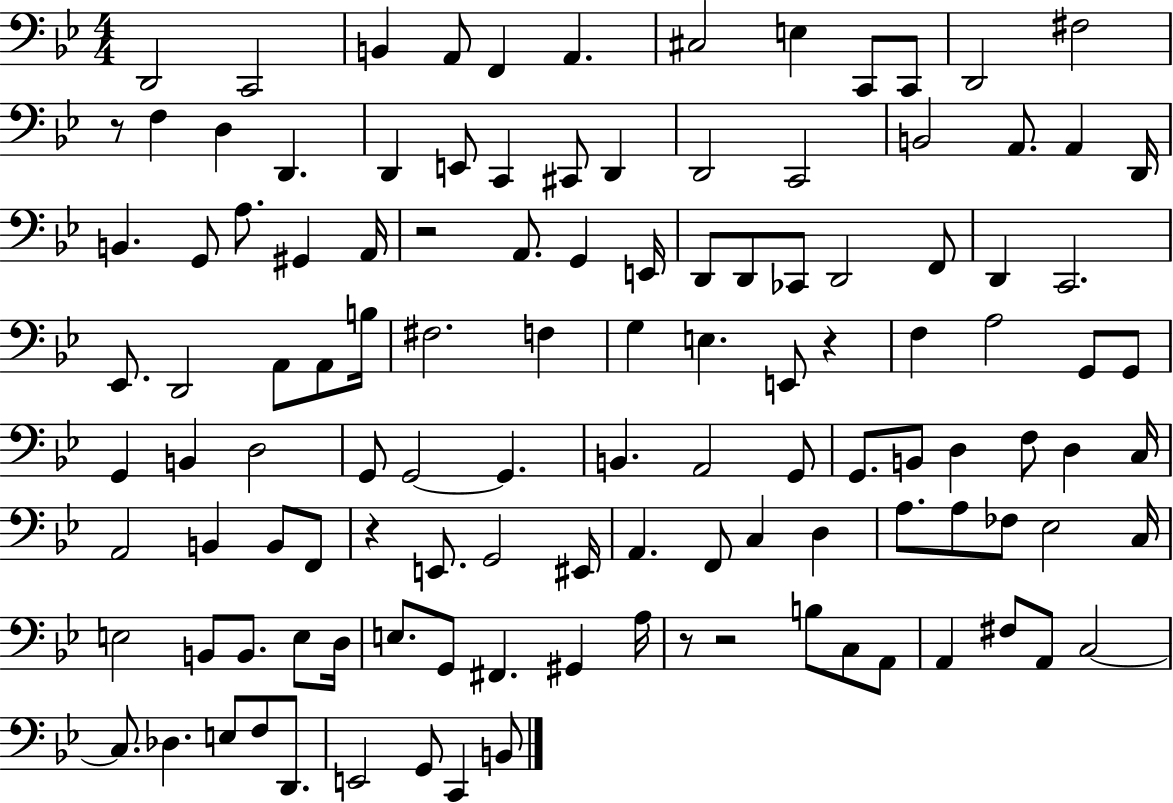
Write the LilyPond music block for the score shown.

{
  \clef bass
  \numericTimeSignature
  \time 4/4
  \key bes \major
  d,2 c,2 | b,4 a,8 f,4 a,4. | cis2 e4 c,8 c,8 | d,2 fis2 | \break r8 f4 d4 d,4. | d,4 e,8 c,4 cis,8 d,4 | d,2 c,2 | b,2 a,8. a,4 d,16 | \break b,4. g,8 a8. gis,4 a,16 | r2 a,8. g,4 e,16 | d,8 d,8 ces,8 d,2 f,8 | d,4 c,2. | \break ees,8. d,2 a,8 a,8 b16 | fis2. f4 | g4 e4. e,8 r4 | f4 a2 g,8 g,8 | \break g,4 b,4 d2 | g,8 g,2~ g,4. | b,4. a,2 g,8 | g,8. b,8 d4 f8 d4 c16 | \break a,2 b,4 b,8 f,8 | r4 e,8. g,2 eis,16 | a,4. f,8 c4 d4 | a8. a8 fes8 ees2 c16 | \break e2 b,8 b,8. e8 d16 | e8. g,8 fis,4. gis,4 a16 | r8 r2 b8 c8 a,8 | a,4 fis8 a,8 c2~ | \break c8. des4. e8 f8 d,8. | e,2 g,8 c,4 b,8 | \bar "|."
}